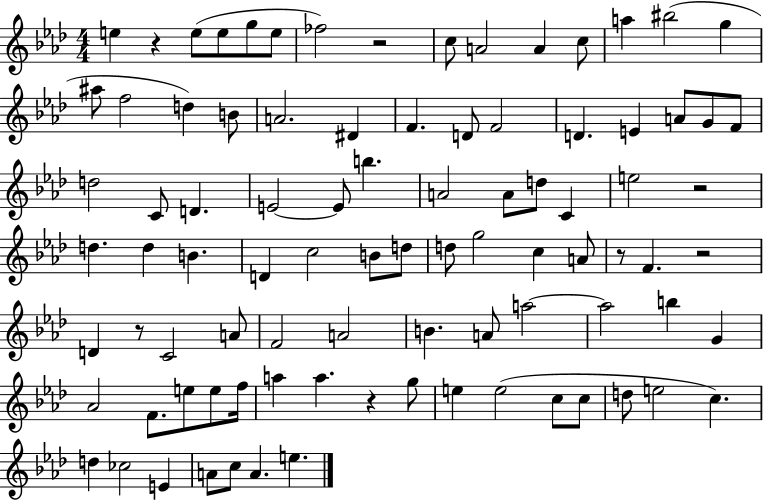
X:1
T:
M:4/4
L:1/8
K:Ab
=e2 z2 (=e =e g =e | _f4) z4 | c =A4 =A2 c | =a2 (^b4 g2 |
^a f4 =d2) =B | =A6 ^D2 | F3 =D F4 | =D3 =E2 =A G F |
=d4 C =D3 | =E4- =E =b3 | =A4 =A =d C2 | =e4 z4 |
=d3 =d2 =B3 | =D2 c4 =B =d | =d g4 c2 =A | z F3 z4 |
=D2 z C4 =A | F4 =A4 | =B3 =A =a4- | =a4 =b2 G2 |
A4 F3/2 =e =e f/2 | =a2 =a3 z2 g | =e2 (=e4 c c | =d =e4 c3) |
=d2 _c4 =E2 | =A c =A3 =e3 |]